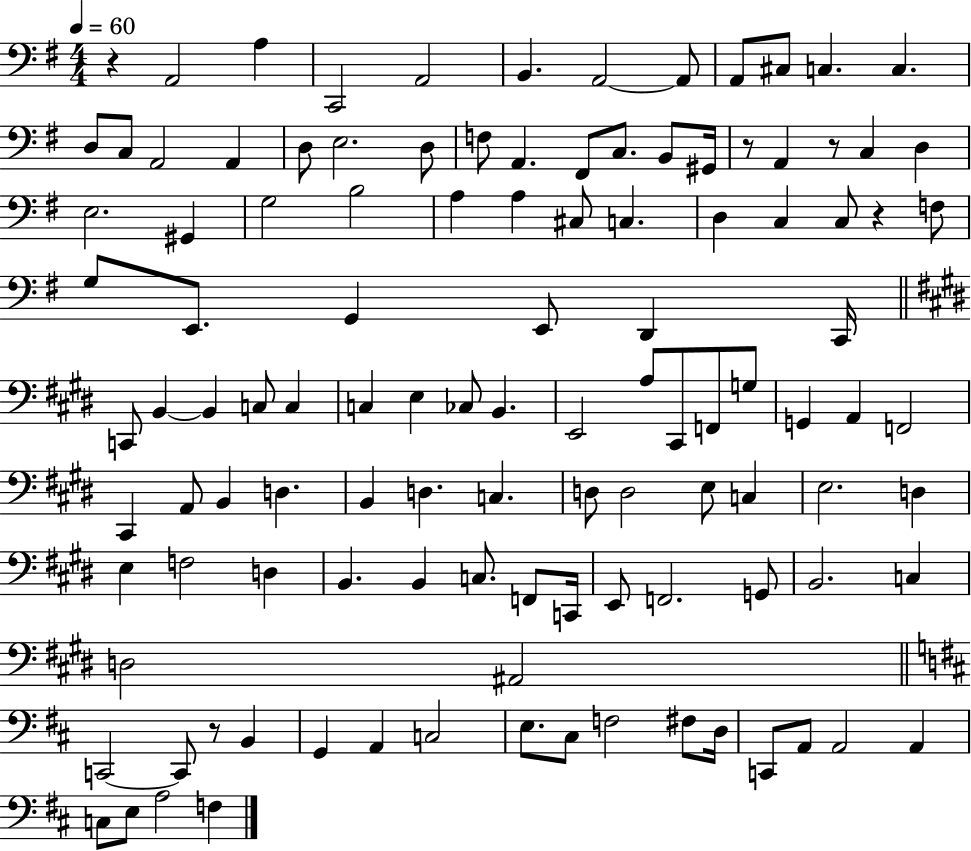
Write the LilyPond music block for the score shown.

{
  \clef bass
  \numericTimeSignature
  \time 4/4
  \key g \major
  \tempo 4 = 60
  r4 a,2 a4 | c,2 a,2 | b,4. a,2~ a,8 | a,8 cis8 c4. c4. | \break d8 c8 a,2 a,4 | d8 e2. d8 | f8 a,4. fis,8 c8. b,8 gis,16 | r8 a,4 r8 c4 d4 | \break e2. gis,4 | g2 b2 | a4 a4 cis8 c4. | d4 c4 c8 r4 f8 | \break g8 e,8. g,4 e,8 d,4 c,16 | \bar "||" \break \key e \major c,8 b,4~ b,4 c8 c4 | c4 e4 ces8 b,4. | e,2 a8 cis,8 f,8 g8 | g,4 a,4 f,2 | \break cis,4 a,8 b,4 d4. | b,4 d4. c4. | d8 d2 e8 c4 | e2. d4 | \break e4 f2 d4 | b,4. b,4 c8. f,8 c,16 | e,8 f,2. g,8 | b,2. c4 | \break d2 ais,2 | \bar "||" \break \key b \minor c,2~ c,8 r8 b,4 | g,4 a,4 c2 | e8. cis8 f2 fis8 d16 | c,8 a,8 a,2 a,4 | \break c8 e8 a2 f4 | \bar "|."
}